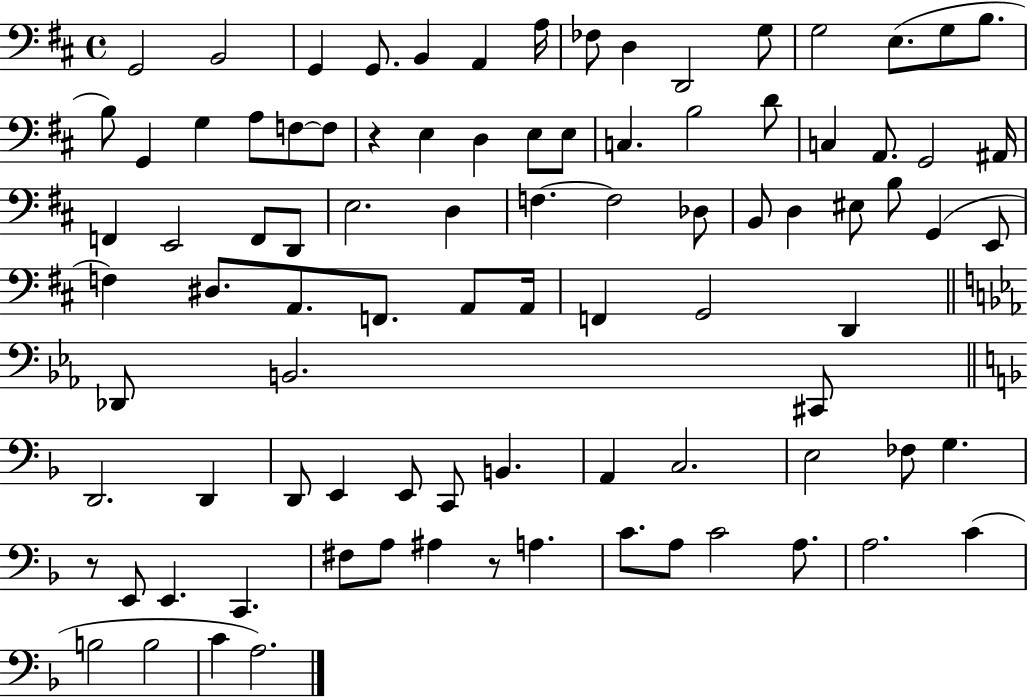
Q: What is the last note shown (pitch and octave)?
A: A3